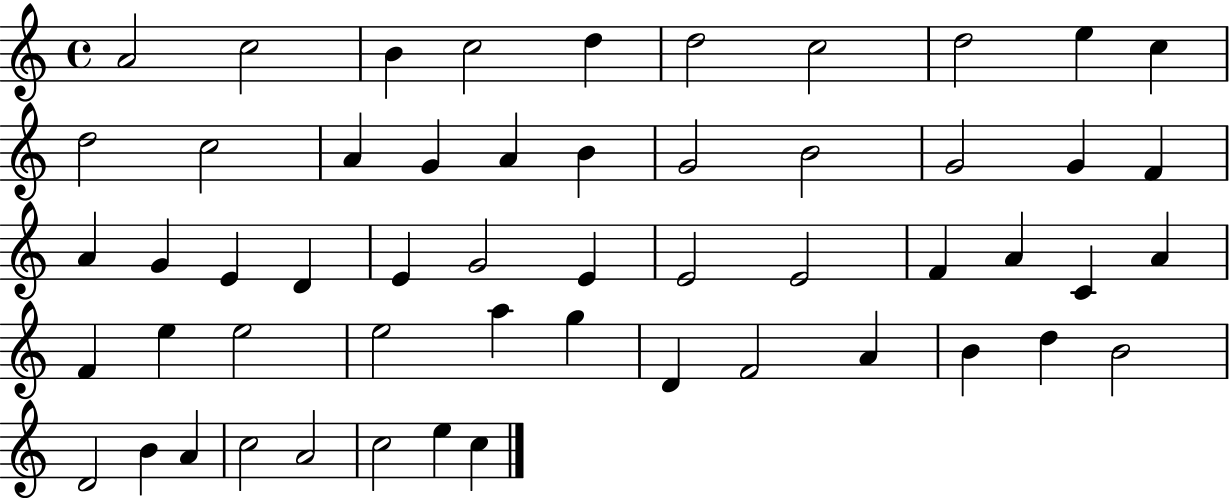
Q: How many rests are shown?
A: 0